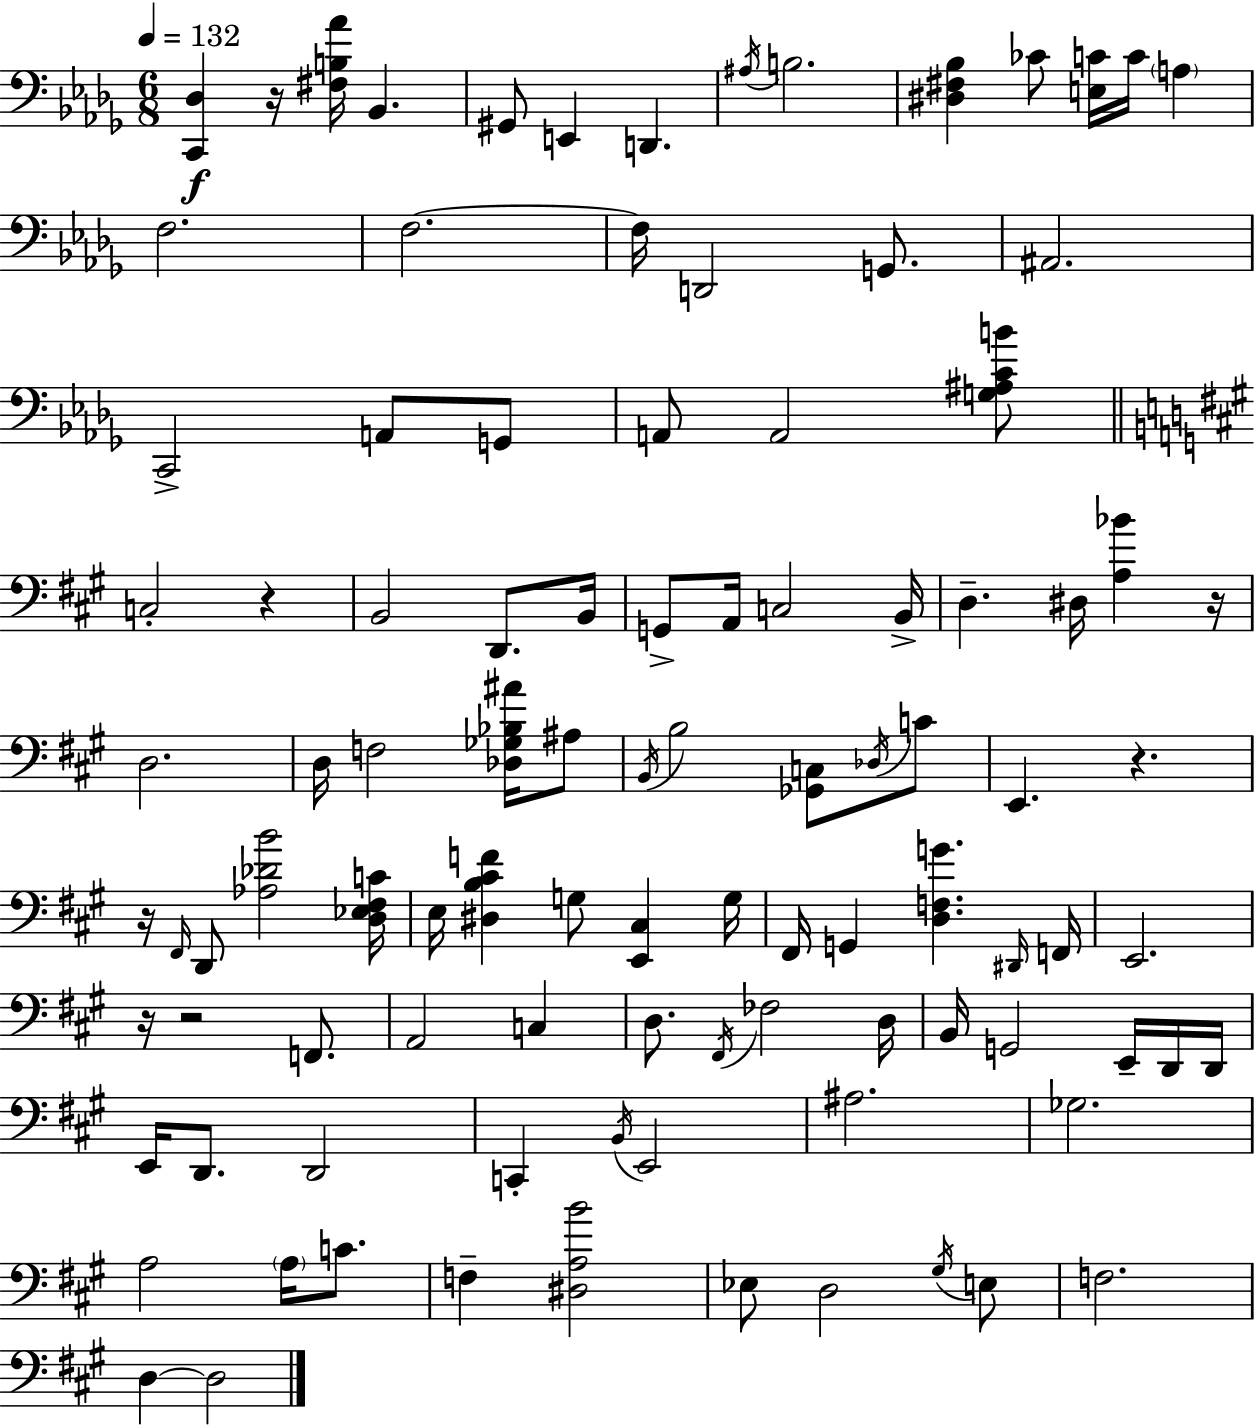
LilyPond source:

{
  \clef bass
  \numericTimeSignature
  \time 6/8
  \key bes \minor
  \tempo 4 = 132
  <c, des>4\f r16 <fis b aes'>16 bes,4. | gis,8 e,4 d,4. | \acciaccatura { ais16 } b2. | <dis fis bes>4 ces'8 <e c'>16 c'16 \parenthesize a4 | \break f2. | f2.~ | f16 d,2 g,8. | ais,2. | \break c,2-> a,8 g,8 | a,8 a,2 <g ais c' b'>8 | \bar "||" \break \key a \major c2-. r4 | b,2 d,8. b,16 | g,8-> a,16 c2 b,16-> | d4.-- dis16 <a bes'>4 r16 | \break d2. | d16 f2 <des ges bes ais'>16 ais8 | \acciaccatura { b,16 } b2 <ges, c>8 \acciaccatura { des16 } c'8 | e,4. r4. | \break r16 \grace { fis,16 } d,8 <aes des' b'>2 <d ees fis c'>16 | e16 <dis b cis' f'>4 g8 <e, cis>4 g16 | fis,16 g,4 <d f g'>4. \grace { dis,16 } f,16 | e,2. | \break r16 r2 f,8. | a,2 c4 | d8. \acciaccatura { fis,16 } fes2 d16 | b,16 g,2 e,16-- d,16 d,16 | \break e,16 d,8. d,2 | c,4-. \acciaccatura { b,16 } e,2 | ais2. | ges2. | \break a2 \parenthesize a16 c'8. | f4-- <dis a b'>2 | ees8 d2 \acciaccatura { gis16 } e8 | f2. | \break d4~ d2 | \bar "|."
}